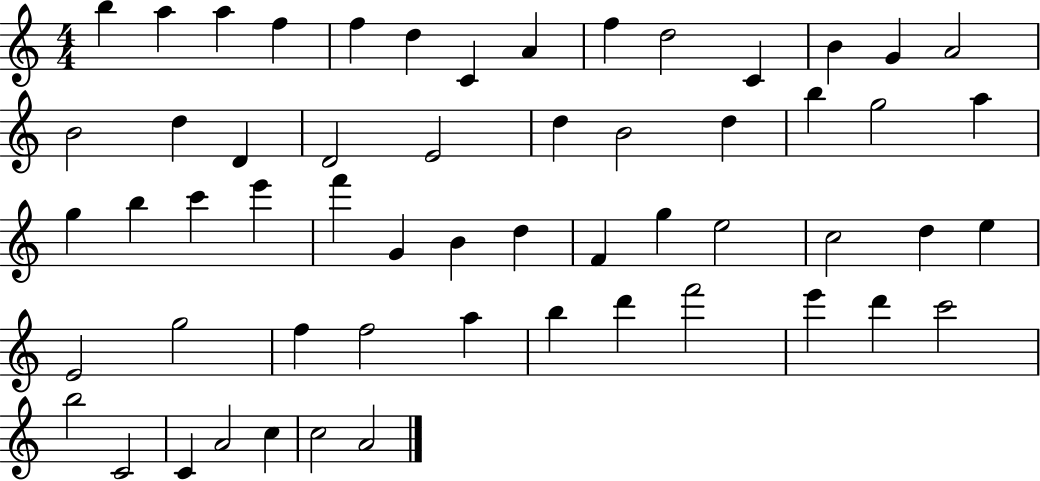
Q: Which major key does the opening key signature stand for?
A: C major